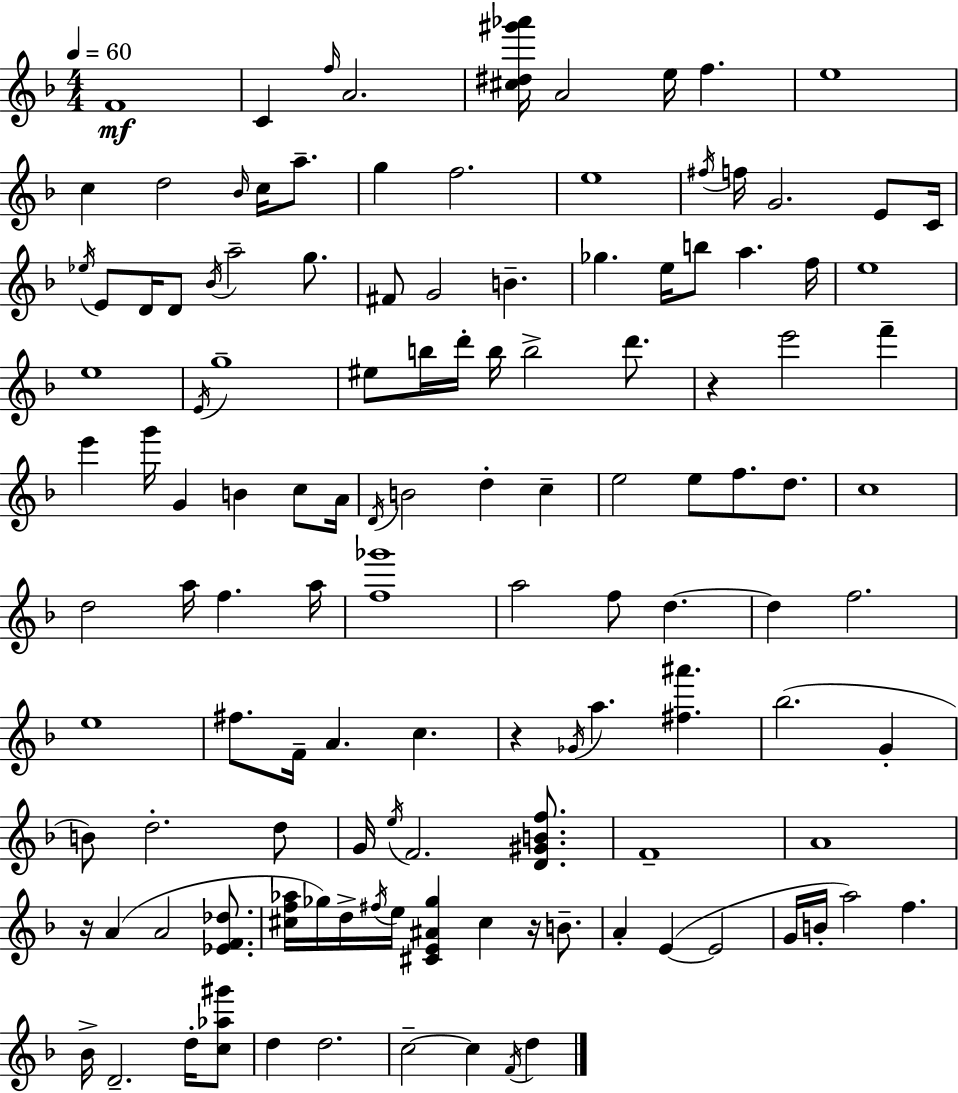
{
  \clef treble
  \numericTimeSignature
  \time 4/4
  \key d \minor
  \tempo 4 = 60
  f'1\mf | c'4 \grace { f''16 } a'2. | <cis'' dis'' gis''' aes'''>16 a'2 e''16 f''4. | e''1 | \break c''4 d''2 \grace { bes'16 } c''16 a''8.-- | g''4 f''2. | e''1 | \acciaccatura { fis''16 } f''16 g'2. e'8 c'16 | \break \acciaccatura { ees''16 } e'8 d'16 d'8 \acciaccatura { bes'16 } a''2-- g''8. | fis'8 g'2 b'4.-- | ges''4. e''16 b''8 a''4. f''16 | e''1 | \break e''1 | \acciaccatura { e'16 } g''1-- | eis''8 b''16 d'''16-. b''16 b''2-> d'''8. | r4 e'''2 f'''4-- | \break e'''4 g'''16 g'4 b'4 c''8 a'16 | \acciaccatura { d'16 } b'2 d''4-. c''4-- | e''2 e''8 f''8. d''8. | c''1 | \break d''2 a''16 f''4. a''16 | <f'' ges'''>1 | a''2 f''8 d''4.~ | d''4 f''2. | \break e''1 | fis''8. f'16-- a'4. c''4. | r4 \acciaccatura { ges'16 } a''4. <fis'' ais'''>4. | bes''2.( g'4-. | \break b'8) d''2.-. d''8 | g'16 \acciaccatura { e''16 } f'2. <d' gis' b' f''>8. | f'1-- | a'1 | \break r16 a'4( a'2 <ees' f' des''>8. | <cis'' f'' aes''>16 ges''16) d''16-> \acciaccatura { fis''16 } e''16 <cis' e' ais' ges''>4 cis''4 r16 b'8.-- | a'4-. e'4~( e'2 | g'16 b'16-. a''2) f''4. | \break bes'16-> d'2.-- d''16-. <c'' aes'' gis'''>8 | d''4 d''2. | c''2--~ c''4 \acciaccatura { f'16 } d''4 | \bar "|."
}